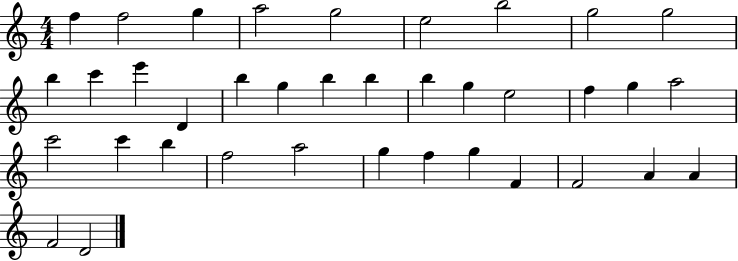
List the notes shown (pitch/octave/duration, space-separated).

F5/q F5/h G5/q A5/h G5/h E5/h B5/h G5/h G5/h B5/q C6/q E6/q D4/q B5/q G5/q B5/q B5/q B5/q G5/q E5/h F5/q G5/q A5/h C6/h C6/q B5/q F5/h A5/h G5/q F5/q G5/q F4/q F4/h A4/q A4/q F4/h D4/h